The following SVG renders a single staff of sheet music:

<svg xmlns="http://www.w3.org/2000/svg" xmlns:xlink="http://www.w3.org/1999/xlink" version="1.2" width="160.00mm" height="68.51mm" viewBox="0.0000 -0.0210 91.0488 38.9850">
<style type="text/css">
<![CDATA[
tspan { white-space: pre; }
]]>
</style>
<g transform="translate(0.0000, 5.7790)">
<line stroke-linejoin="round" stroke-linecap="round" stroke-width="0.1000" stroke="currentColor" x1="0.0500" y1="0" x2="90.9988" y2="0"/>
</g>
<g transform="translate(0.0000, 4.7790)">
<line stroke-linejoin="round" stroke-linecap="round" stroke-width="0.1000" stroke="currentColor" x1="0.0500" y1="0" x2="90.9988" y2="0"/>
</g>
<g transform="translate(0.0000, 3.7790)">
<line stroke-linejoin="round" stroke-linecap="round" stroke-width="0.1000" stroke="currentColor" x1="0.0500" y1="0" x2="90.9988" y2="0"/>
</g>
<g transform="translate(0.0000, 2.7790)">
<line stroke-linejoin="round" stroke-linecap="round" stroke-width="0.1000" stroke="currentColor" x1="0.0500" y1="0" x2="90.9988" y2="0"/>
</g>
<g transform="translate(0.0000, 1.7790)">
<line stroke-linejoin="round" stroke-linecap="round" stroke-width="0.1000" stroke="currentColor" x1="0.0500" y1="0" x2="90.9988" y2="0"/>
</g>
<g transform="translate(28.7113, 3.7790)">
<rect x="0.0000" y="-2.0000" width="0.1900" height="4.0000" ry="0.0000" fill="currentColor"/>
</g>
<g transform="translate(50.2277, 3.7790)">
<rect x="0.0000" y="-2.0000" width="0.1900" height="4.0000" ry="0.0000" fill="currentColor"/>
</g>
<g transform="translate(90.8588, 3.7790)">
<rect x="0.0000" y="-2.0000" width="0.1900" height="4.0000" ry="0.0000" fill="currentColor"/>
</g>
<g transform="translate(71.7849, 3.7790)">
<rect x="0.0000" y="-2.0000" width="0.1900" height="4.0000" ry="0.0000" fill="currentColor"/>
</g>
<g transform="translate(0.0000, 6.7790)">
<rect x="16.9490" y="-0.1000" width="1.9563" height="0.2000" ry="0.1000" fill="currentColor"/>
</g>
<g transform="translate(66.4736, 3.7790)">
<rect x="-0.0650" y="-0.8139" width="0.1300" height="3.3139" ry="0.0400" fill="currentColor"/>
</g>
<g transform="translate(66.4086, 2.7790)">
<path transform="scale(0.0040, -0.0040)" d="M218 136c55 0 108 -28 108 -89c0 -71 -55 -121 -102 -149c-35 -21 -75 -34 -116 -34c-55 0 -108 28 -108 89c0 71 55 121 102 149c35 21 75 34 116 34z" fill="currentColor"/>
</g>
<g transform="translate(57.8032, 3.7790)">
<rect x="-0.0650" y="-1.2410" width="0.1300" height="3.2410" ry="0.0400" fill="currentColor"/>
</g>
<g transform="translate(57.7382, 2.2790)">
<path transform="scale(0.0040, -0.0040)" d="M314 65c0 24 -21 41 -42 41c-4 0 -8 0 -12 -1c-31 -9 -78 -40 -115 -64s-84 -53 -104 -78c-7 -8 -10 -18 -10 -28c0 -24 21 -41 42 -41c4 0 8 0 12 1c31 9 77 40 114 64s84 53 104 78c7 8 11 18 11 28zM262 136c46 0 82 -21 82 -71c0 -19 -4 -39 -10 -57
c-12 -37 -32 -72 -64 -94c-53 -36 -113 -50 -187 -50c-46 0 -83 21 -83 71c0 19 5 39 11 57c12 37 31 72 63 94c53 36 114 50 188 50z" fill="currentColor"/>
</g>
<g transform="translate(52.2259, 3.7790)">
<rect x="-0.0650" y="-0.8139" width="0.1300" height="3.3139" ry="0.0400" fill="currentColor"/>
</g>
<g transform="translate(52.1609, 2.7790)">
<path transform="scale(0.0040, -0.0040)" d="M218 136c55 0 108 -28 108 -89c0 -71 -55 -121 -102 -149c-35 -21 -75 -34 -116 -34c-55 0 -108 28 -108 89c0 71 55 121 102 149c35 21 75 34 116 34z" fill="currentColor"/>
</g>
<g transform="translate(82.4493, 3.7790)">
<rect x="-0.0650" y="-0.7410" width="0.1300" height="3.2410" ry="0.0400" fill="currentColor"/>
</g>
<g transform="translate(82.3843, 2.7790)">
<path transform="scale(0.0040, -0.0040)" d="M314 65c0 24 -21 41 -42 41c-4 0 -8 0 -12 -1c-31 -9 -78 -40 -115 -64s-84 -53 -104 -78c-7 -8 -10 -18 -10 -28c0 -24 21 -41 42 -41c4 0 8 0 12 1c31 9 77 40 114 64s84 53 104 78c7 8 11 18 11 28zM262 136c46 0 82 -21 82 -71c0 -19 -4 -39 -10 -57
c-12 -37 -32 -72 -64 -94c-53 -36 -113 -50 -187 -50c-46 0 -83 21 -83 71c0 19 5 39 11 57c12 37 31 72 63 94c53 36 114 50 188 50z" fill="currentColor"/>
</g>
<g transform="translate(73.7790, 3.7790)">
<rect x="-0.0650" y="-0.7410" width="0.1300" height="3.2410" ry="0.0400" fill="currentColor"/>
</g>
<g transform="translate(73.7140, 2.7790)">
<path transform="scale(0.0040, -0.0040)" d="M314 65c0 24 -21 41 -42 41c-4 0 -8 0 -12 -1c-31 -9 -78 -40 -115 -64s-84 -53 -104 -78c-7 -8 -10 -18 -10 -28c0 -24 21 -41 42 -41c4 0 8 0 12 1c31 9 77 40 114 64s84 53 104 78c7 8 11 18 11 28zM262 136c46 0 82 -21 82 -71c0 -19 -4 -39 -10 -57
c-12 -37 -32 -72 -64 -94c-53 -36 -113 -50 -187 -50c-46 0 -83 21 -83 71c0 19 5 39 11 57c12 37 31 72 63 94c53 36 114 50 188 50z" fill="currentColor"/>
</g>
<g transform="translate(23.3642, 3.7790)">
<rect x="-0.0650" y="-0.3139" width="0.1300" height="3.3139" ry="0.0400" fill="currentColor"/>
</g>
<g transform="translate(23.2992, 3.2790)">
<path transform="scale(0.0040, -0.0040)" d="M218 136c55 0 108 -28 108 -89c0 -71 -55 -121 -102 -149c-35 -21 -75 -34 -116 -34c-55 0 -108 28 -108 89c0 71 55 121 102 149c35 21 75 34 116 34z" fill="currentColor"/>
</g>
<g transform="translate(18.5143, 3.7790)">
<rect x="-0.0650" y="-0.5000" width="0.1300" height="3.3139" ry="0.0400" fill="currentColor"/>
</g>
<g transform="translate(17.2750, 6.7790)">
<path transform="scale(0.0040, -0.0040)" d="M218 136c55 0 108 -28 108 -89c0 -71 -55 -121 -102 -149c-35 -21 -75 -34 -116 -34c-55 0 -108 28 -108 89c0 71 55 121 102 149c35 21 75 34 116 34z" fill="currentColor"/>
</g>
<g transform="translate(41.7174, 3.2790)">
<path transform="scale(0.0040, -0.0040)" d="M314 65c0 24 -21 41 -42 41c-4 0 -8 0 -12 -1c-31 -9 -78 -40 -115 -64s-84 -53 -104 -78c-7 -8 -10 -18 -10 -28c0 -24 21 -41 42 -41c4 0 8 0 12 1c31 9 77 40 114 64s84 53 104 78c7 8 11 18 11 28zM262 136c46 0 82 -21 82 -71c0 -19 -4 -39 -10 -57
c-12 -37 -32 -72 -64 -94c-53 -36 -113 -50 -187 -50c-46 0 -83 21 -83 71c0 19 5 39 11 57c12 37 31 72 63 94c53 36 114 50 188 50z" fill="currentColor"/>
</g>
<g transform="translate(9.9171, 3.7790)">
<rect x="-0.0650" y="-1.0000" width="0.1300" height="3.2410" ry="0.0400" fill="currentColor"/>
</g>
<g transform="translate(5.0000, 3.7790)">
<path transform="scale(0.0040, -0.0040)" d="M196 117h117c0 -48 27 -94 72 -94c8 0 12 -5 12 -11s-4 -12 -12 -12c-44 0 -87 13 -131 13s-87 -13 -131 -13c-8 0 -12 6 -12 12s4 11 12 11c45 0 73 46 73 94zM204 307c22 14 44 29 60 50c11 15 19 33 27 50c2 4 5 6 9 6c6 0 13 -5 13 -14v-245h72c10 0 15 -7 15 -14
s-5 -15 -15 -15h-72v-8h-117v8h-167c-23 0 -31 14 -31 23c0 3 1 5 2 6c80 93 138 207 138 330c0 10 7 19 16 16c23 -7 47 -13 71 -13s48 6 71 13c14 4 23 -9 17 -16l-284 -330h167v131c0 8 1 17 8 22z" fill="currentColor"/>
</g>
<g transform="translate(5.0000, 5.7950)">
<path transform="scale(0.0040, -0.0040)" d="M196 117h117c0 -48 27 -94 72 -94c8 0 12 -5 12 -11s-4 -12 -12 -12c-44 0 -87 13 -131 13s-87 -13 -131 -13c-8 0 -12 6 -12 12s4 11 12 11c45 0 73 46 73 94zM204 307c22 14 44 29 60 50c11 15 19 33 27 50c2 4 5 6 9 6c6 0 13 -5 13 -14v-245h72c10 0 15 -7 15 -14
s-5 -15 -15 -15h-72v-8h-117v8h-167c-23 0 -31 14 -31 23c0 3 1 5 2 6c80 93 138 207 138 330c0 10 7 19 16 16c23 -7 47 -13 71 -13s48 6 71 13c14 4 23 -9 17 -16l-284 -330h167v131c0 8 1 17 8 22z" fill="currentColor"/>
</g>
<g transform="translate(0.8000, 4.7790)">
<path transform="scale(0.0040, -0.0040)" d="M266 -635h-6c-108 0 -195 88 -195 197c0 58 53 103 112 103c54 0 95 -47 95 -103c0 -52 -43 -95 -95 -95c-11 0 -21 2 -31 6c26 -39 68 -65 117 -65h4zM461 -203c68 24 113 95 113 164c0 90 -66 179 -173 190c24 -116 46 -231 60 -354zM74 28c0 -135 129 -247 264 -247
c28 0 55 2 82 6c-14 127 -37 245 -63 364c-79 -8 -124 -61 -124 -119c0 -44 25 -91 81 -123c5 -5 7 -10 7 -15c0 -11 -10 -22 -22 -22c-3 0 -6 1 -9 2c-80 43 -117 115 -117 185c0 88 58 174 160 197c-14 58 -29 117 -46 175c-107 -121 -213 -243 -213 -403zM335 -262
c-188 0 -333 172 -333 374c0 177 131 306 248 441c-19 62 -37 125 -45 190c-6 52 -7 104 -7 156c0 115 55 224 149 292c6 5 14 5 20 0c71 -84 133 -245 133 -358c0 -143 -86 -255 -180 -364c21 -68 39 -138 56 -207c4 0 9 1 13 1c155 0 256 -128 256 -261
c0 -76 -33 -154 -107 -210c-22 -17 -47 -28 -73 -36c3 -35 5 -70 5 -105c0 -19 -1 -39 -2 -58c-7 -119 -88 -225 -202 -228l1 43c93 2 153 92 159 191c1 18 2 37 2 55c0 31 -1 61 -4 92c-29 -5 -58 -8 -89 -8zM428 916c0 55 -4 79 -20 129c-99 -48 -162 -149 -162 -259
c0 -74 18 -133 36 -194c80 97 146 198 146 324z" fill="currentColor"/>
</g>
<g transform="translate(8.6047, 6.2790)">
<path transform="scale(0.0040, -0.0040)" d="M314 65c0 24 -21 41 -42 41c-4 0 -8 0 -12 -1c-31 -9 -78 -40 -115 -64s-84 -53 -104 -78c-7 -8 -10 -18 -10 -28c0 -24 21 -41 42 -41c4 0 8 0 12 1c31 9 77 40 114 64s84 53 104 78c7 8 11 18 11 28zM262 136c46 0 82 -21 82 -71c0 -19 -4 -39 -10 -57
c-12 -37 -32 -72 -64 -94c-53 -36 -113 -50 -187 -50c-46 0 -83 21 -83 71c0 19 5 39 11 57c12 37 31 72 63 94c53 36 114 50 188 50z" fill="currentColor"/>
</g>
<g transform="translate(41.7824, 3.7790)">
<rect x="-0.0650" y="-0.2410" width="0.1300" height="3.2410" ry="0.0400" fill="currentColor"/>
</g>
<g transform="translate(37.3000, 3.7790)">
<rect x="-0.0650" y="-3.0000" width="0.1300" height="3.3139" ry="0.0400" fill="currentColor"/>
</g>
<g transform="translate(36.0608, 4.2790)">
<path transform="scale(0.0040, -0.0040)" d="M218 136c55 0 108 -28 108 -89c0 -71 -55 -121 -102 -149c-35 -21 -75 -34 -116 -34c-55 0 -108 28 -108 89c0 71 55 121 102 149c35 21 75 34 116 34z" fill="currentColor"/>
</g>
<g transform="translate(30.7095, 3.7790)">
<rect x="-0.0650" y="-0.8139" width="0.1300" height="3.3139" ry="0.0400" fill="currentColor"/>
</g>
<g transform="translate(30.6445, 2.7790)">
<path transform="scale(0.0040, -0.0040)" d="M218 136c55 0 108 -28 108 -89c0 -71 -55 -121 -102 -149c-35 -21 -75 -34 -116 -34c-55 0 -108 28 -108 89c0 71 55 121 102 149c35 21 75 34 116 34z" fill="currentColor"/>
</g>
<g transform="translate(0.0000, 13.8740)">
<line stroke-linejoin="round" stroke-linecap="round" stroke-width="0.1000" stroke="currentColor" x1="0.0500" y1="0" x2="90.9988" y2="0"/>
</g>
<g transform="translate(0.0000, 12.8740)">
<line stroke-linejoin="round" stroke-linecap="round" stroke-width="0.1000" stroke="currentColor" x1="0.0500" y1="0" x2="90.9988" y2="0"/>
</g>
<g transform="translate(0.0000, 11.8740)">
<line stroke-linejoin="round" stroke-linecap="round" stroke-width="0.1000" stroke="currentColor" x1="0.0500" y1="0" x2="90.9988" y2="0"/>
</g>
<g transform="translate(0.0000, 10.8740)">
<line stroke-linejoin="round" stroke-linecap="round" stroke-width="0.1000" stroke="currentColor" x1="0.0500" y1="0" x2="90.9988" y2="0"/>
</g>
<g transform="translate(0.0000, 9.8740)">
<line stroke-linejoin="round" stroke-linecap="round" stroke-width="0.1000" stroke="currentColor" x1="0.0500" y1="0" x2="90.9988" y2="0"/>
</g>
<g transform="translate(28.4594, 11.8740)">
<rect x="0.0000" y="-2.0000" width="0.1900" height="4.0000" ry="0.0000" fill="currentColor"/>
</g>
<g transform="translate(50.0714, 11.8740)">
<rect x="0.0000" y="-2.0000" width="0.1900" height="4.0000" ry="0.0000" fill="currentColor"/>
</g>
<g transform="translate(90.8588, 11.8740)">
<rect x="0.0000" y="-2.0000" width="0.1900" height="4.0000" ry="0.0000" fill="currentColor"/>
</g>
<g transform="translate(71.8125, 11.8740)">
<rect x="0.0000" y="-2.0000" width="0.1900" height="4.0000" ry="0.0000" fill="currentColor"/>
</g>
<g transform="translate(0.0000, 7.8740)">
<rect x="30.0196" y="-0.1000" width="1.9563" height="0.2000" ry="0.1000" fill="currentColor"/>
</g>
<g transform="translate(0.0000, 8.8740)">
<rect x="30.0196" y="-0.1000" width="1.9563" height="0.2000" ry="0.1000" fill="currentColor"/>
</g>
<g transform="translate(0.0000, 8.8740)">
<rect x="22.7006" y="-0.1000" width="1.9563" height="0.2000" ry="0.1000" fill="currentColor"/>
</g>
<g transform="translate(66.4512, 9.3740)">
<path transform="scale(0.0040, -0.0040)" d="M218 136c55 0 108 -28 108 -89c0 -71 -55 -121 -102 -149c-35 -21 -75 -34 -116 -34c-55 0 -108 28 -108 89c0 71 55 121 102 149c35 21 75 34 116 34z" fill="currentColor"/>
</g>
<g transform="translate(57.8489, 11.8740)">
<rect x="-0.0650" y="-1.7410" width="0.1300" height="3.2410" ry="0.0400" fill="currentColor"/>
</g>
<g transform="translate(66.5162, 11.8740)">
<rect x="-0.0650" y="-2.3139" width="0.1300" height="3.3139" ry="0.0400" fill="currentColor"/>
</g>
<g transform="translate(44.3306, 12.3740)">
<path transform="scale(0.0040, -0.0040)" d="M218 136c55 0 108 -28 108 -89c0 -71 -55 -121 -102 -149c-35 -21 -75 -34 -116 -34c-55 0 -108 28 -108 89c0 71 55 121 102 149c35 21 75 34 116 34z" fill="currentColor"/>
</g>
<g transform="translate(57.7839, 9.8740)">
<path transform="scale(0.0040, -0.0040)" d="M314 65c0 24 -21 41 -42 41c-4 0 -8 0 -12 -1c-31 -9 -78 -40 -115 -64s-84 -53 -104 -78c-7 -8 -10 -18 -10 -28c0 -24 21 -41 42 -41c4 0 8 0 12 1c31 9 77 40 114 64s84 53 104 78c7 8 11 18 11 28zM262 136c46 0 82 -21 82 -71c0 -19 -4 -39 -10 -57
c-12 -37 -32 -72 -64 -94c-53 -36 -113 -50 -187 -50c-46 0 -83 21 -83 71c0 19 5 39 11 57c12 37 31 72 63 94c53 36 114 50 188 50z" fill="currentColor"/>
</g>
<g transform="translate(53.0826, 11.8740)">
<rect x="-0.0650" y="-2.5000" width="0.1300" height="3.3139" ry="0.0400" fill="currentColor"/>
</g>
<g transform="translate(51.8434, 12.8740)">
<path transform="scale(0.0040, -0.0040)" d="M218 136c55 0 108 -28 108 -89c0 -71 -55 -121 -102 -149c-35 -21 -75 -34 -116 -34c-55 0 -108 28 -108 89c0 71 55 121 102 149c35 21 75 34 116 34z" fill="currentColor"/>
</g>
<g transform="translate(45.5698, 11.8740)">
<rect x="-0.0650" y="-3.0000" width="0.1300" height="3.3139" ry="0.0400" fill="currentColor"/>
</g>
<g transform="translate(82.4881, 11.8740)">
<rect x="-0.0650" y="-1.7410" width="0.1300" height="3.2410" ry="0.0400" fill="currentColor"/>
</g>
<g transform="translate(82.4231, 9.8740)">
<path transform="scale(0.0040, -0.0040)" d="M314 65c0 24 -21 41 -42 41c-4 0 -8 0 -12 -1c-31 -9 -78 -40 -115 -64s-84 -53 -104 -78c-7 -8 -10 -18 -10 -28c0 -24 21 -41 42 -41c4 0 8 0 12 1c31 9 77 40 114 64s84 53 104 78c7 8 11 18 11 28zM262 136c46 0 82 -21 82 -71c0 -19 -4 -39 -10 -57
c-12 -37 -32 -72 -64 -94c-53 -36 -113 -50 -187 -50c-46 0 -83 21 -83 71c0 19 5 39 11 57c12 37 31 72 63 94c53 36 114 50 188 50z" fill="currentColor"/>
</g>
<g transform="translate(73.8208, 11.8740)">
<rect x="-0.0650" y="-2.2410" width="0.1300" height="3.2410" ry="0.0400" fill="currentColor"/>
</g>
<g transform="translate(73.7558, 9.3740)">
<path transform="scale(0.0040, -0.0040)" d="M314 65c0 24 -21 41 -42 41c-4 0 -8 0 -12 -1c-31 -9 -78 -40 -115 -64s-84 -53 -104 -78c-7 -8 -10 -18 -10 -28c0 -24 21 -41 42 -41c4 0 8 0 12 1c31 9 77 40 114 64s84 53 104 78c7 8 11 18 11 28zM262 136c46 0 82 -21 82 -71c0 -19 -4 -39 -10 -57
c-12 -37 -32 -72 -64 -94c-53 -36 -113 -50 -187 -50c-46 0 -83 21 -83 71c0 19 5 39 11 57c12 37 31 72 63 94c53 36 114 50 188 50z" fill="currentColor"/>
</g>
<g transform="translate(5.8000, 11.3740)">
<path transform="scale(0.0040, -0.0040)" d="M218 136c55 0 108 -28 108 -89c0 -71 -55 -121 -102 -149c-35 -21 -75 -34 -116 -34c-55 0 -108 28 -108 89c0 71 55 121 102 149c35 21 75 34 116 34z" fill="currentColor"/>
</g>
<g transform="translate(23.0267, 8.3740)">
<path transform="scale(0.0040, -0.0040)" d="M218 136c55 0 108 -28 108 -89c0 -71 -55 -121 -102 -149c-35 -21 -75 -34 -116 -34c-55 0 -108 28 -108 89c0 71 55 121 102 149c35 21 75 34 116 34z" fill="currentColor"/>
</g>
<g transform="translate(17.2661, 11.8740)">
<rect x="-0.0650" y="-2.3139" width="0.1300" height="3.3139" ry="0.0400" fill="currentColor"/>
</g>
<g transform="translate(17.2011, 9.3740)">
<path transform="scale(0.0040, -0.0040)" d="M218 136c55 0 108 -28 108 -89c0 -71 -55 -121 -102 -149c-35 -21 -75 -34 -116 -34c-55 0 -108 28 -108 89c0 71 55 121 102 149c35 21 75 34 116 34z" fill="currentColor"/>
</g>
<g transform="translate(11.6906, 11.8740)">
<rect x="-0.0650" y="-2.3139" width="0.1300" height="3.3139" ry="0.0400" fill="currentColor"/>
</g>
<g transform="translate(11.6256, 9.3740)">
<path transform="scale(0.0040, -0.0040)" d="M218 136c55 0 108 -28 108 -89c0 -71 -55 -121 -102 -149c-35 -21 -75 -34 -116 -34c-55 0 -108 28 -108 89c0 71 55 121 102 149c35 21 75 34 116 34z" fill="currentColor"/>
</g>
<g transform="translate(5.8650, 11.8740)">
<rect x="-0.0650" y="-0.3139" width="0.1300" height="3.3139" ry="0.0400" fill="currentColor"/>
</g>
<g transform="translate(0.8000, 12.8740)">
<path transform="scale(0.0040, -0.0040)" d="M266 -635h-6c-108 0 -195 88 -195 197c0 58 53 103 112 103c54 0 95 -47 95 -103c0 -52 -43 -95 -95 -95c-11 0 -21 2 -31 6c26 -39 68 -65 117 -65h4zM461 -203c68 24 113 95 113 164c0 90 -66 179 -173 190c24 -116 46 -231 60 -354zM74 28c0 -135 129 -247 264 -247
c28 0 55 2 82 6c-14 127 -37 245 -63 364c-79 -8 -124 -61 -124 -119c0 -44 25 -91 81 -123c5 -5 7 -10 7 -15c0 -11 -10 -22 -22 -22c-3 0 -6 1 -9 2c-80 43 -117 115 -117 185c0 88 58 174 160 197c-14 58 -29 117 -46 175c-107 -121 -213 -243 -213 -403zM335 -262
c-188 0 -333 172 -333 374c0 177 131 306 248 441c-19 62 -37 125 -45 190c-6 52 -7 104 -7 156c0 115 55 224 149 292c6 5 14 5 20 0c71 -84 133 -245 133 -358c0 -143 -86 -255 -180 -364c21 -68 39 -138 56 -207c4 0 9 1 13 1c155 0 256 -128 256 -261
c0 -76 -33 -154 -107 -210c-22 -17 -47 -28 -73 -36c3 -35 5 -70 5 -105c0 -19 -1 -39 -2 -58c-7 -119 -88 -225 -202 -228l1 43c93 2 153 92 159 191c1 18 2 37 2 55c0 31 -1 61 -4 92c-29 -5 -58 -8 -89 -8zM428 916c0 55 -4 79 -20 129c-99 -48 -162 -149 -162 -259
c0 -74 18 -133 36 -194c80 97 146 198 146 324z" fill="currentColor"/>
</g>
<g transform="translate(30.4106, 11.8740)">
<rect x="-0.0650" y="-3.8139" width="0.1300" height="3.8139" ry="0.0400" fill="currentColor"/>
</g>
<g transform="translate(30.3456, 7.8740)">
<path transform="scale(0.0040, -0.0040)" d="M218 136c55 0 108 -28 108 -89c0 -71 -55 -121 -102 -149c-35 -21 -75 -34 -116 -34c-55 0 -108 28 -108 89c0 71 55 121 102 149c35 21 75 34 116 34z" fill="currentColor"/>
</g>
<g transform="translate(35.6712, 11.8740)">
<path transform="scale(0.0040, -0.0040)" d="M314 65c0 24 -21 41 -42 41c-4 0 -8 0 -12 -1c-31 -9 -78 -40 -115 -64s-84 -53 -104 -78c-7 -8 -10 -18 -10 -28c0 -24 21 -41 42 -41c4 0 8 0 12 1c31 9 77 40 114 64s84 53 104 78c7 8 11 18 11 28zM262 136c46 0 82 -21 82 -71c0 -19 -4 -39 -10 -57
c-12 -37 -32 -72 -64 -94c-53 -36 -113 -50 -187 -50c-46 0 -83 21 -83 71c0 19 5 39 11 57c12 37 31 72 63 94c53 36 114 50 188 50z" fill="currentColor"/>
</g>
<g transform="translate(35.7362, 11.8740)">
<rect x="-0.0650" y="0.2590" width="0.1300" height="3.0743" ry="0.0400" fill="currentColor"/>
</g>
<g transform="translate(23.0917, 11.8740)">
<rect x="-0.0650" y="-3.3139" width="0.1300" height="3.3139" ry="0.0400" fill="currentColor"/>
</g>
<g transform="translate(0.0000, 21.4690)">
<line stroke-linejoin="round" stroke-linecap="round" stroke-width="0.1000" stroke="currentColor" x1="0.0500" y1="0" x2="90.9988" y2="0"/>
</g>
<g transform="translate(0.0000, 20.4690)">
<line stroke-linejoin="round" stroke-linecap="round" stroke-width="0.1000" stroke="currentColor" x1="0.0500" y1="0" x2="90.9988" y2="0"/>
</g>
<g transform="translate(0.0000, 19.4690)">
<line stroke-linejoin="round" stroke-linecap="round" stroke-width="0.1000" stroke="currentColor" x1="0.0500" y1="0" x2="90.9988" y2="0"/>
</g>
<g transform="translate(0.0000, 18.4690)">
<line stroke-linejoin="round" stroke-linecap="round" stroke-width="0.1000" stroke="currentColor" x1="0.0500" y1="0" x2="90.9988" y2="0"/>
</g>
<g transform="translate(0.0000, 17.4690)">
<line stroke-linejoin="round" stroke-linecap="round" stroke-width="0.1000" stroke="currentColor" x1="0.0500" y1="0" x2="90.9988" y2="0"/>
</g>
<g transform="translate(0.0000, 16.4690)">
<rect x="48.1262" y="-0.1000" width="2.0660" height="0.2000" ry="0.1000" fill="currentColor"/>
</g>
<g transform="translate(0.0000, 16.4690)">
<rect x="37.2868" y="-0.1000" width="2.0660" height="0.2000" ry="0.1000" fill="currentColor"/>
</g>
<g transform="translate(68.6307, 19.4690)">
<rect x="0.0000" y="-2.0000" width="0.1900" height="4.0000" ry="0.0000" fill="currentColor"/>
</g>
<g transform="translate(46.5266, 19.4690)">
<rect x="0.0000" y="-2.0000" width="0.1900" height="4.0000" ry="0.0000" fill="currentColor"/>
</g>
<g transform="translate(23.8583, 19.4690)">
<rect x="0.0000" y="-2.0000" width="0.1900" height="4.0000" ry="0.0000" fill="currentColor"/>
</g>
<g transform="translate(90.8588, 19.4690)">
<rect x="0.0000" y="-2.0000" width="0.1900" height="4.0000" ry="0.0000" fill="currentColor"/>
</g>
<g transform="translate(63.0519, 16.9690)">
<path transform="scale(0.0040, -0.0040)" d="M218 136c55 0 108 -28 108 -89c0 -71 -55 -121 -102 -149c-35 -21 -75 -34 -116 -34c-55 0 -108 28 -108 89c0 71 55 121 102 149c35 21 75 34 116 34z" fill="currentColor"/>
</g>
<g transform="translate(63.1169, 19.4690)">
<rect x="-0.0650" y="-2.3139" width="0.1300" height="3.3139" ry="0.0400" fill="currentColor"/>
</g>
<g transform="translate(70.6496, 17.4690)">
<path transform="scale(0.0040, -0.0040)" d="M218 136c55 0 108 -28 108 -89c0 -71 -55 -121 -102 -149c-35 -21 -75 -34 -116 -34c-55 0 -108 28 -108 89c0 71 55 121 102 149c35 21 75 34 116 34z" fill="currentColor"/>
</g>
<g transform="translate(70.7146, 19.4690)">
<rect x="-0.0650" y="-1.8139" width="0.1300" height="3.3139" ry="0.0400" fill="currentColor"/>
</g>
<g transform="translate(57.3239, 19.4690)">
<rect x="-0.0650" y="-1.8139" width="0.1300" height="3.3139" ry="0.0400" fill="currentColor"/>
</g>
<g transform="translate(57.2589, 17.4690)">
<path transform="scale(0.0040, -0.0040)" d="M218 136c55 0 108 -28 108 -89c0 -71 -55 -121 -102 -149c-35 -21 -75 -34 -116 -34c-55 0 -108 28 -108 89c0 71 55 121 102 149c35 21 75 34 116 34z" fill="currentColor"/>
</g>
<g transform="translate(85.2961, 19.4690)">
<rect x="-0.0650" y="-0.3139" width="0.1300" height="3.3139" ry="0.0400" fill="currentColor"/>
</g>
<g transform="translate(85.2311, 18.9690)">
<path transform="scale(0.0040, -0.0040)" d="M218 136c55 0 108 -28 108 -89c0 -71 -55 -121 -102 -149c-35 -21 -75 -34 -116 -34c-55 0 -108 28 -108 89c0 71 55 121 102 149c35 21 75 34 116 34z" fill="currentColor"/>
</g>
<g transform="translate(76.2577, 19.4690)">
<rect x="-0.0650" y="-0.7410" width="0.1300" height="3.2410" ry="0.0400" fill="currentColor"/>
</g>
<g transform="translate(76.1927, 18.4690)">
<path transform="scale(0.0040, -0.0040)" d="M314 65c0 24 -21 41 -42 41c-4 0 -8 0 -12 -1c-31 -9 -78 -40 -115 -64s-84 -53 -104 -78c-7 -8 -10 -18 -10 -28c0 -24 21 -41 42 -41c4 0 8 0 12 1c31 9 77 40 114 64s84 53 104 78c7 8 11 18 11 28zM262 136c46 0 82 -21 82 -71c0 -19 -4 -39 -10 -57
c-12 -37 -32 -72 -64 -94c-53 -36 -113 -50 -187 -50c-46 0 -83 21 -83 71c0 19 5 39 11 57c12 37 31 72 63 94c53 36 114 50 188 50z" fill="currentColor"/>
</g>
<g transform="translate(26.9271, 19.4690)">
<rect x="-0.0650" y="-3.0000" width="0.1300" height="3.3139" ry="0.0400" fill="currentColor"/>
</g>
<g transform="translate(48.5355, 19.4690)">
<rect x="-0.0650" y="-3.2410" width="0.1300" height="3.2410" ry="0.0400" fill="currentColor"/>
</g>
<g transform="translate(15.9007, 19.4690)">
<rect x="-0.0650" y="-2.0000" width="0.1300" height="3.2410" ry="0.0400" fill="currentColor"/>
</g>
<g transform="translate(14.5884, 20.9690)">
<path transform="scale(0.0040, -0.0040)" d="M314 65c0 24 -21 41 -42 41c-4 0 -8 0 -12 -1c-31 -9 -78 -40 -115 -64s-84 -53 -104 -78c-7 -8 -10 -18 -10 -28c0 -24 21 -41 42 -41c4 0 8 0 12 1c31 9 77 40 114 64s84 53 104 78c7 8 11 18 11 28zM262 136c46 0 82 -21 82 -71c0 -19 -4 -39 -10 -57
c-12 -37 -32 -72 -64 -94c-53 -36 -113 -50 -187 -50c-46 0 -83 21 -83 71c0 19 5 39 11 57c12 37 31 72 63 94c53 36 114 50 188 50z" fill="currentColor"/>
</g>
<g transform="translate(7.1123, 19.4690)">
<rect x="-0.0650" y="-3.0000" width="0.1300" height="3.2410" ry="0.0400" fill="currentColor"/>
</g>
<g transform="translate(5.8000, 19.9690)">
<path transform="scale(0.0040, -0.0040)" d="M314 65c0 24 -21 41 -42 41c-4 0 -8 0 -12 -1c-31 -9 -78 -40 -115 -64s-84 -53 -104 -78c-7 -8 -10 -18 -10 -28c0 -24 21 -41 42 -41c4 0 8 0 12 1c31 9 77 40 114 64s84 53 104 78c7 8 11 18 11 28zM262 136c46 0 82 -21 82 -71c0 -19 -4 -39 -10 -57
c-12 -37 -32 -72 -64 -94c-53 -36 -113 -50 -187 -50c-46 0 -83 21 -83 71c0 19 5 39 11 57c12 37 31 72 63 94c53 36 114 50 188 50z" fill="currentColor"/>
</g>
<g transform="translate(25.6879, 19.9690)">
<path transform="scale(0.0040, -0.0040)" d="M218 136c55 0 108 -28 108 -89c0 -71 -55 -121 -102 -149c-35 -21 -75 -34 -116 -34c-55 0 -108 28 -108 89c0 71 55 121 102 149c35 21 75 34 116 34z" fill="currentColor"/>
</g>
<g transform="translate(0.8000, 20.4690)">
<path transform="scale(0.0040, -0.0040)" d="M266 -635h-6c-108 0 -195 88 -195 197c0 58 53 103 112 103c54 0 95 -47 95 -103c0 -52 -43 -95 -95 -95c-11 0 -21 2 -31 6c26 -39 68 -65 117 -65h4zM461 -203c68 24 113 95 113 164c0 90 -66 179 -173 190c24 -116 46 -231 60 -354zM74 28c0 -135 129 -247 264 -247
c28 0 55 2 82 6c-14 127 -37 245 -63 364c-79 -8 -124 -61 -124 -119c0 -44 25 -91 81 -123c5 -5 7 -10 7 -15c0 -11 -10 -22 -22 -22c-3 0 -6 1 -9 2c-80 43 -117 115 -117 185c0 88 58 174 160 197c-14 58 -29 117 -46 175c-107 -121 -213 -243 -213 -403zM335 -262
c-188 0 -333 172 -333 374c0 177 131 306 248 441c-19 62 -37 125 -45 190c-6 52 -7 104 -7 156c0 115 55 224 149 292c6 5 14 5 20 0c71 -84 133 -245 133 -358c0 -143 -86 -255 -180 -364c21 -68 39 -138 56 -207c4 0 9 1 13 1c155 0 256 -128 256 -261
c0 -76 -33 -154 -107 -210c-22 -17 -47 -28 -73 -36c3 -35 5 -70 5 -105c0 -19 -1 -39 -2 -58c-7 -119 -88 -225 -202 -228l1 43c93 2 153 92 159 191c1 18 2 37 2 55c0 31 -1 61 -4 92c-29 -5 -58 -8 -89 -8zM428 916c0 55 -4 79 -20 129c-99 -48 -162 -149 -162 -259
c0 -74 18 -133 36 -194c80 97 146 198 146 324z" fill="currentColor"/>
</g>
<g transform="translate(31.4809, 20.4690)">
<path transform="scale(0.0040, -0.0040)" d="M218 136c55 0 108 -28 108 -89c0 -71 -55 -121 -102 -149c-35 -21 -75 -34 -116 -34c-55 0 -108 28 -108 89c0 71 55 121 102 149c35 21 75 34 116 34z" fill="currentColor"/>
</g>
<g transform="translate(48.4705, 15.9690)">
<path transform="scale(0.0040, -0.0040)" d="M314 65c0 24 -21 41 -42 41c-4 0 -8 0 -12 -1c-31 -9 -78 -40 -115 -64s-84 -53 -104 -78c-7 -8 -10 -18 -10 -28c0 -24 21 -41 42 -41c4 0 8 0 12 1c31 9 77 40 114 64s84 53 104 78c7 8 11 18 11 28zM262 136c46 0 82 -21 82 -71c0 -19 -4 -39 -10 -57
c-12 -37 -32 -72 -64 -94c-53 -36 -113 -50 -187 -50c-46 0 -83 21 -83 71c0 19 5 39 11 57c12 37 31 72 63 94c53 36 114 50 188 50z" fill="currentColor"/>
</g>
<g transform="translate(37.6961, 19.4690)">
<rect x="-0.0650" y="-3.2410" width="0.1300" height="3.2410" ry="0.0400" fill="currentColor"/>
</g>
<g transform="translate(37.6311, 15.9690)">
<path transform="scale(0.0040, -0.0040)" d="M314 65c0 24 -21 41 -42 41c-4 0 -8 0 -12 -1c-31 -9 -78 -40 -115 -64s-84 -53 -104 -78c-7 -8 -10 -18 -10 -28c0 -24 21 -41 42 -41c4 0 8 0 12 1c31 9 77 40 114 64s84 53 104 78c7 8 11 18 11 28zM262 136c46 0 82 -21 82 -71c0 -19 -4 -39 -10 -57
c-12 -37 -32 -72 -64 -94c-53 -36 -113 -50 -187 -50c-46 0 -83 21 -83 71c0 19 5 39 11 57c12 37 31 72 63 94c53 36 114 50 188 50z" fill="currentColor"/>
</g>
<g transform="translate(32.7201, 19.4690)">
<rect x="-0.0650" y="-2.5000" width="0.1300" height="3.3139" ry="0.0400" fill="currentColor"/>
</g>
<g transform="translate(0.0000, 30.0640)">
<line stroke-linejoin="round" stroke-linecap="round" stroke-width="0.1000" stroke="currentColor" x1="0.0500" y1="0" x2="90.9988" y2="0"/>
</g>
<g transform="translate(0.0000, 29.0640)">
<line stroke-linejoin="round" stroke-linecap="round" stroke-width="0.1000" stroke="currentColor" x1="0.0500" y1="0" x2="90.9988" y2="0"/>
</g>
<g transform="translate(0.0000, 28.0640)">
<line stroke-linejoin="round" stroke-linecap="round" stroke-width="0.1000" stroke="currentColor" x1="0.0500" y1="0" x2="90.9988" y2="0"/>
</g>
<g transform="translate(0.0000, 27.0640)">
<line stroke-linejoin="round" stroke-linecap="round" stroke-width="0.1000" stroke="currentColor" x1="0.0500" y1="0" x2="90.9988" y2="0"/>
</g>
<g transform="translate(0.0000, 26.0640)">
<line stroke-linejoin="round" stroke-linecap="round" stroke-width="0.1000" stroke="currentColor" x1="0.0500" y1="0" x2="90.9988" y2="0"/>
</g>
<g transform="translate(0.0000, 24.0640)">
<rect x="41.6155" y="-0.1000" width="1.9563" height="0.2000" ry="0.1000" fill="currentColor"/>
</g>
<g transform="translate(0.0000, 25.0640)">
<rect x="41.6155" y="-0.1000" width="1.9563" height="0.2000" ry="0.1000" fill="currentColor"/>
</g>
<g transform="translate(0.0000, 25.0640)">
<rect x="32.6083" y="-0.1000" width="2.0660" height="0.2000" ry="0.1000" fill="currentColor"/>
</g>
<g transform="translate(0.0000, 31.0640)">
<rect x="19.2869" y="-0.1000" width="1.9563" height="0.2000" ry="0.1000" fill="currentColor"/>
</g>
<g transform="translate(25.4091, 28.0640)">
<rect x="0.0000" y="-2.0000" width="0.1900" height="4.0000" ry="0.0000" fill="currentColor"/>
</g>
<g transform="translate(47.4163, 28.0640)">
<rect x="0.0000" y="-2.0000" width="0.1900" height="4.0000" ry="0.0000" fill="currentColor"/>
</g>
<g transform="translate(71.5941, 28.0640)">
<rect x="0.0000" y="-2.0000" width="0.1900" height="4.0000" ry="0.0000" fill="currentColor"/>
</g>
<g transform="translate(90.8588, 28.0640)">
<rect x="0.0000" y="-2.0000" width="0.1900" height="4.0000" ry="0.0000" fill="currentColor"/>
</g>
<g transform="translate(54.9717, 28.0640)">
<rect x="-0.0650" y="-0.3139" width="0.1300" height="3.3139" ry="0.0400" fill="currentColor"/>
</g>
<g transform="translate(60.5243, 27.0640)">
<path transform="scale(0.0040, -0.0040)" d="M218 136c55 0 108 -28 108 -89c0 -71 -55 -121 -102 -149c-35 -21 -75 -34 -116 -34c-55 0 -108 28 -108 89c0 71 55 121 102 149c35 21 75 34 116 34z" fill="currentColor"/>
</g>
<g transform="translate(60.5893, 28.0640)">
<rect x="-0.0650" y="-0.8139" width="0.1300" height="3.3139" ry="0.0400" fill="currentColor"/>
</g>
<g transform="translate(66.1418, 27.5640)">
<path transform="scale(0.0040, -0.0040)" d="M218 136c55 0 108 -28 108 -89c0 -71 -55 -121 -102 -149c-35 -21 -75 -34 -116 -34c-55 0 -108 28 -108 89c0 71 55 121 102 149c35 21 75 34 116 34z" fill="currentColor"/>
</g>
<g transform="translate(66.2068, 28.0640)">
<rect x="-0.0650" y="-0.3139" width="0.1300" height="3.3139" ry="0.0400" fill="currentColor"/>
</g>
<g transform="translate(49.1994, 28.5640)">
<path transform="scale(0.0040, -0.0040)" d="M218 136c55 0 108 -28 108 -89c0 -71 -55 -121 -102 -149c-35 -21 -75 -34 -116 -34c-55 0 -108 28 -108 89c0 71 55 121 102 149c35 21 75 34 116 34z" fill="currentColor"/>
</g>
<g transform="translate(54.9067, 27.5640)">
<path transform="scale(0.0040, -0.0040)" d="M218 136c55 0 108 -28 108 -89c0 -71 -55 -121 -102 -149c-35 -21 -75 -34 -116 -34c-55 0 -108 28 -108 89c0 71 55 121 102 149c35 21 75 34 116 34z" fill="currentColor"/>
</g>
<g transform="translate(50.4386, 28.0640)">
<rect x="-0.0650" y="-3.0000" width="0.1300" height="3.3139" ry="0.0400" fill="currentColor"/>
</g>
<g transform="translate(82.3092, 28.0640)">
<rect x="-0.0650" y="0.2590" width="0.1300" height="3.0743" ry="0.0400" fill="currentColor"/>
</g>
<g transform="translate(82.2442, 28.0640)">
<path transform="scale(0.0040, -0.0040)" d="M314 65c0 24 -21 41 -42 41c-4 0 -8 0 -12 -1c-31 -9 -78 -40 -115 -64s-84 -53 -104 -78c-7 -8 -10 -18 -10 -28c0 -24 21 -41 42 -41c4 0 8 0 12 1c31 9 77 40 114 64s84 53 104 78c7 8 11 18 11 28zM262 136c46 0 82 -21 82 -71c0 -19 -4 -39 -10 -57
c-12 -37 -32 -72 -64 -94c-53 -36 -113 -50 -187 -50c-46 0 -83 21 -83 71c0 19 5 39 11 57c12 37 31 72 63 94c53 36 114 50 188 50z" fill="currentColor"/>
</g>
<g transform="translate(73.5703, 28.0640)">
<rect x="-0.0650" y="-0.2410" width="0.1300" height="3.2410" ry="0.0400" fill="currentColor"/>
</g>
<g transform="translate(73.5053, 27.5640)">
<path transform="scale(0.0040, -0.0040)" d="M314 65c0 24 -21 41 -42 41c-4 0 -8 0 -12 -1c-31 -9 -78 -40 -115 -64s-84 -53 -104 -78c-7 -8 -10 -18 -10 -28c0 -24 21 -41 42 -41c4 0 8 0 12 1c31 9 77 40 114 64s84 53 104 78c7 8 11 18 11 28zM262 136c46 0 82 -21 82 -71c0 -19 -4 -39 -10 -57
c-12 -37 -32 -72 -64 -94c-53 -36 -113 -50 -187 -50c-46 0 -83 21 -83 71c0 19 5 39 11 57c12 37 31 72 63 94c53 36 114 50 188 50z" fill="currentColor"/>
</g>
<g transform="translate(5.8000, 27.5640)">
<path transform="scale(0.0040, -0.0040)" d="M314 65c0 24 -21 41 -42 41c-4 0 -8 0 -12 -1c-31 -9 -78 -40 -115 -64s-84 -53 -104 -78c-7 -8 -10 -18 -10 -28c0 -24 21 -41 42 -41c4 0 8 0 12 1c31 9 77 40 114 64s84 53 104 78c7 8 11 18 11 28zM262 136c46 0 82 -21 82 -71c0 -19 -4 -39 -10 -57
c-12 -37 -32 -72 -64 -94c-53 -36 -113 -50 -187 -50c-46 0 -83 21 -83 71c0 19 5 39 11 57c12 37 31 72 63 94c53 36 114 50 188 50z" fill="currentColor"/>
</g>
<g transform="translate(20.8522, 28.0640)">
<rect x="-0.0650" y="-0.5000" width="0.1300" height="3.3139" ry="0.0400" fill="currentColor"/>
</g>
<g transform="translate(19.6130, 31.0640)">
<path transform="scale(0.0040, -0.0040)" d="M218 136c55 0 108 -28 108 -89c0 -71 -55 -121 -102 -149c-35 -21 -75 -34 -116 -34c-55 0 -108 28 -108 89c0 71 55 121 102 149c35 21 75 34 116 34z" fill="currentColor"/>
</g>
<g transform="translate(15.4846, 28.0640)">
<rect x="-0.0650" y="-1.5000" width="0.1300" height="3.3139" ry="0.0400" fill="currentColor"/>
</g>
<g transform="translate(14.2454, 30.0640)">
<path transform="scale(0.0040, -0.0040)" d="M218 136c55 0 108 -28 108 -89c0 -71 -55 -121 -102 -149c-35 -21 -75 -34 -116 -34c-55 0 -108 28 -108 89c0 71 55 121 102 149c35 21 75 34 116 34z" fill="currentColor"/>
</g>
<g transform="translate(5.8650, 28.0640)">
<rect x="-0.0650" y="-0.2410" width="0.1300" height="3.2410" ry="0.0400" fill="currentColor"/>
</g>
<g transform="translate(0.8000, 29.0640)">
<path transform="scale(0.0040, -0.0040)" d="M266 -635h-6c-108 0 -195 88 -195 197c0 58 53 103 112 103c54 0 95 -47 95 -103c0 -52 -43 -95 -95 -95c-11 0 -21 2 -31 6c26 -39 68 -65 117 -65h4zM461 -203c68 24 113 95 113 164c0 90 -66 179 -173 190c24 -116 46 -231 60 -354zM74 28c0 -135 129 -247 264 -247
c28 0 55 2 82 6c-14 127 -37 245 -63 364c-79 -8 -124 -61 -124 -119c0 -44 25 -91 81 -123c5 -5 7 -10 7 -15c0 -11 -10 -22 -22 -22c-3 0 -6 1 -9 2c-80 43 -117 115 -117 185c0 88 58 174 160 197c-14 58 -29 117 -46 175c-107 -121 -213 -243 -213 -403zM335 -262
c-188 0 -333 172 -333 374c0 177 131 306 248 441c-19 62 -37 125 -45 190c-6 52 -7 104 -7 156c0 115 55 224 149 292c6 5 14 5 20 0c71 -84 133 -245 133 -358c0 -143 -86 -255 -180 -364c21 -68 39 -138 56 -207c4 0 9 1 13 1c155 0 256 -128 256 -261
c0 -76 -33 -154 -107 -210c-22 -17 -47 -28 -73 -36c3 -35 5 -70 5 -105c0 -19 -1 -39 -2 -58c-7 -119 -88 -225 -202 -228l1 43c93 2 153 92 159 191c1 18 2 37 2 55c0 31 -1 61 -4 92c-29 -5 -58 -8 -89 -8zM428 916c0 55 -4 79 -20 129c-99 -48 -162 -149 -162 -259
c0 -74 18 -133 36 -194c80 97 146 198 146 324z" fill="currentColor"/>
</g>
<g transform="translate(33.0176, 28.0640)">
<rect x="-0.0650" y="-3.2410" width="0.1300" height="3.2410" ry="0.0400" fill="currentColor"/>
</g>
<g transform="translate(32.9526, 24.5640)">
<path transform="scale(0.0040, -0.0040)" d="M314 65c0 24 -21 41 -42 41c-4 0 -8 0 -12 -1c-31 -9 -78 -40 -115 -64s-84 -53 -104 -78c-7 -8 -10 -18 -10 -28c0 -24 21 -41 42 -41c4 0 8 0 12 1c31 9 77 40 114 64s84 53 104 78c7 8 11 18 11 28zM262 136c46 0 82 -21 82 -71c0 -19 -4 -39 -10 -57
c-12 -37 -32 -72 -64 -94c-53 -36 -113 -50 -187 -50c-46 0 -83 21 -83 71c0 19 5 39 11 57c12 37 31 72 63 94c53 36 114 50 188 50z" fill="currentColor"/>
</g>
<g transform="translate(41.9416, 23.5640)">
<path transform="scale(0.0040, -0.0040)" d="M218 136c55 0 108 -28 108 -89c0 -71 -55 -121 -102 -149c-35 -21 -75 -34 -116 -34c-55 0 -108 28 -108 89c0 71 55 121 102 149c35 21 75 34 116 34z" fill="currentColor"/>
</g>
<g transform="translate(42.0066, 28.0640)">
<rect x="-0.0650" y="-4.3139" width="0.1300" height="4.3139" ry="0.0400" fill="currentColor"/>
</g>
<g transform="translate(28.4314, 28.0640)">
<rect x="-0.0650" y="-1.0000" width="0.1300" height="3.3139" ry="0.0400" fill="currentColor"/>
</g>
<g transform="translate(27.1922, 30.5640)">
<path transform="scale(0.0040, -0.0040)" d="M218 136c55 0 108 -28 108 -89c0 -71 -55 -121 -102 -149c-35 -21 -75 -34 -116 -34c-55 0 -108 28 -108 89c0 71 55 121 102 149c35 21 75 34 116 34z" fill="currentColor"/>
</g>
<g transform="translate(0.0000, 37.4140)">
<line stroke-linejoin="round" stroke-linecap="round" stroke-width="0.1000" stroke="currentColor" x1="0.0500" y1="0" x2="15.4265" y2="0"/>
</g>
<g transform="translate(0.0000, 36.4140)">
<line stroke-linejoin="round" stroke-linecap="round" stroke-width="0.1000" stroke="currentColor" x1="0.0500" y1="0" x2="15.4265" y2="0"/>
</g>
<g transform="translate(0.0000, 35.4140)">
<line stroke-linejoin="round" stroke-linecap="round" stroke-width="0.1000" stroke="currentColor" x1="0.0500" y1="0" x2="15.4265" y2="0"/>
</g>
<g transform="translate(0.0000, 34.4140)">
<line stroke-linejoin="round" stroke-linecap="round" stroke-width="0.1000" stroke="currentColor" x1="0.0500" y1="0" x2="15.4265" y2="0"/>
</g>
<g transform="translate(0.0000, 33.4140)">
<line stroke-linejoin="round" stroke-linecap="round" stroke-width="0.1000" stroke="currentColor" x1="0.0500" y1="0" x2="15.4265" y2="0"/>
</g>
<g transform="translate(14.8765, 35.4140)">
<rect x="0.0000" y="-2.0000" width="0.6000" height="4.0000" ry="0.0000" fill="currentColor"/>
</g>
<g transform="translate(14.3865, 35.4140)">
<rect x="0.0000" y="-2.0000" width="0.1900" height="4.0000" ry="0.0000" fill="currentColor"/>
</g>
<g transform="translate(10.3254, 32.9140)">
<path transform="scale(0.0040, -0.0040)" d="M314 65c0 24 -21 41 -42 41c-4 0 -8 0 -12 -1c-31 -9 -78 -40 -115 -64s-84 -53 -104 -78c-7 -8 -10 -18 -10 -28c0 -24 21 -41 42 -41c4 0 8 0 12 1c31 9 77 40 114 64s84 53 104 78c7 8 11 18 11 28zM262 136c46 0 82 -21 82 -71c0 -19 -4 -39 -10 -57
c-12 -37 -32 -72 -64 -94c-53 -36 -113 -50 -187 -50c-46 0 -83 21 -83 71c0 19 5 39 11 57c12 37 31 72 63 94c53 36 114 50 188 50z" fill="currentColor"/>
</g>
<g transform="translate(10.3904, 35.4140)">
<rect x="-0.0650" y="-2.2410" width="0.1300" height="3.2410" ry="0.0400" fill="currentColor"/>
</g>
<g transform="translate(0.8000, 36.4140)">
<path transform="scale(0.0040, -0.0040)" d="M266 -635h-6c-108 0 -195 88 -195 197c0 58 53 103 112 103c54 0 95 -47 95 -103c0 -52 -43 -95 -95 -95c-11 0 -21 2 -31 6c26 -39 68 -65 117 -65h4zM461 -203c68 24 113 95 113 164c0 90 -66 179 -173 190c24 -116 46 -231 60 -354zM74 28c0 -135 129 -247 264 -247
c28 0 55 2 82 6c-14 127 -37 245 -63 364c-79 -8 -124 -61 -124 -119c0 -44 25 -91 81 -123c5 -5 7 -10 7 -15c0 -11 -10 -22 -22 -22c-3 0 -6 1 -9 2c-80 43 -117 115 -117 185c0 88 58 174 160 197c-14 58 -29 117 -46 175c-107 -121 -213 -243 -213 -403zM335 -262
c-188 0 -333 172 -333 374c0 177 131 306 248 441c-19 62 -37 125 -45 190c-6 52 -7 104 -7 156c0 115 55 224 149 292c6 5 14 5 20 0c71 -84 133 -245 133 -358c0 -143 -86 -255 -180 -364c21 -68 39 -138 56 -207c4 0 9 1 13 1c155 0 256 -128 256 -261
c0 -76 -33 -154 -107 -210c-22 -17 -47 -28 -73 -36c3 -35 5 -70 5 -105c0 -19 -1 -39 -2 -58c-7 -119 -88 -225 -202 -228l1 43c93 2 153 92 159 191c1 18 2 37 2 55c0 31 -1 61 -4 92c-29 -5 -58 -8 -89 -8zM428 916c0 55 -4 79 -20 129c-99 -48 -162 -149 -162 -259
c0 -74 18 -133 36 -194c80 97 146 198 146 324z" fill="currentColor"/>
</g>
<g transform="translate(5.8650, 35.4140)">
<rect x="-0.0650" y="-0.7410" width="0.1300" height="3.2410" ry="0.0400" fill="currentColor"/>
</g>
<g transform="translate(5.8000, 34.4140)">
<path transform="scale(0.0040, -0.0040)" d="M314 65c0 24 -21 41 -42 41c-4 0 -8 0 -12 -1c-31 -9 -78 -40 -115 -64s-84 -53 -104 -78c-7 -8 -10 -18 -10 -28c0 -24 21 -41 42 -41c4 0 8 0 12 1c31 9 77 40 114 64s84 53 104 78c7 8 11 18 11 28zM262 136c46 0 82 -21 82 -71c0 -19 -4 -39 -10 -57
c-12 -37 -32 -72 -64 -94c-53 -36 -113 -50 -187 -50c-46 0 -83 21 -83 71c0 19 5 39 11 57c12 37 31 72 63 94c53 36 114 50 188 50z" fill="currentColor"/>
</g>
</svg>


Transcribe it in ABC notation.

X:1
T:
M:4/4
L:1/8
K:C
D4 C2 c2 | d2 A2 c4 | d2 e4 d2 | d4 d4 |
c2 g2 g2 b2 | c'2 B4 A2 | G2 f4 g2 | g4 f4 |
A4 F4 | A2 G2 b4 | b4 f2 g2 | f2 d4 c2 |
c4 E2 C2 | D2 b4 d'2 | A2 c2 d2 c2 | c4 B4 |
d4 g4 |]